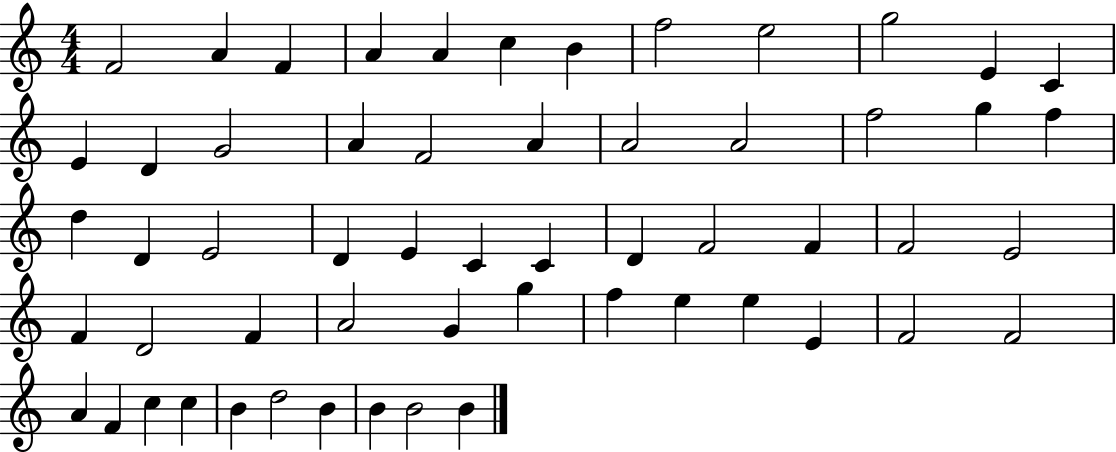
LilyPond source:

{
  \clef treble
  \numericTimeSignature
  \time 4/4
  \key c \major
  f'2 a'4 f'4 | a'4 a'4 c''4 b'4 | f''2 e''2 | g''2 e'4 c'4 | \break e'4 d'4 g'2 | a'4 f'2 a'4 | a'2 a'2 | f''2 g''4 f''4 | \break d''4 d'4 e'2 | d'4 e'4 c'4 c'4 | d'4 f'2 f'4 | f'2 e'2 | \break f'4 d'2 f'4 | a'2 g'4 g''4 | f''4 e''4 e''4 e'4 | f'2 f'2 | \break a'4 f'4 c''4 c''4 | b'4 d''2 b'4 | b'4 b'2 b'4 | \bar "|."
}